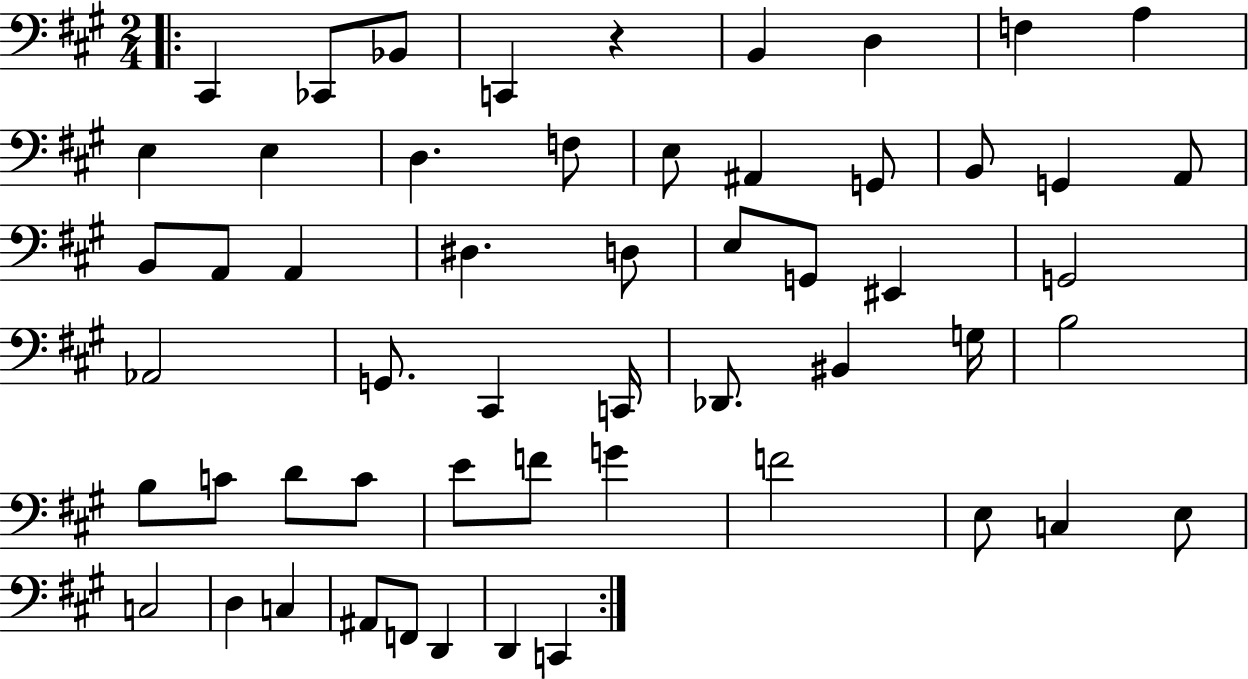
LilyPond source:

{
  \clef bass
  \numericTimeSignature
  \time 2/4
  \key a \major
  \repeat volta 2 { \bar ".|:" cis,4 ces,8 bes,8 | c,4 r4 | b,4 d4 | f4 a4 | \break e4 e4 | d4. f8 | e8 ais,4 g,8 | b,8 g,4 a,8 | \break b,8 a,8 a,4 | dis4. d8 | e8 g,8 eis,4 | g,2 | \break aes,2 | g,8. cis,4 c,16 | des,8. bis,4 g16 | b2 | \break b8 c'8 d'8 c'8 | e'8 f'8 g'4 | f'2 | e8 c4 e8 | \break c2 | d4 c4 | ais,8 f,8 d,4 | d,4 c,4 | \break }
}